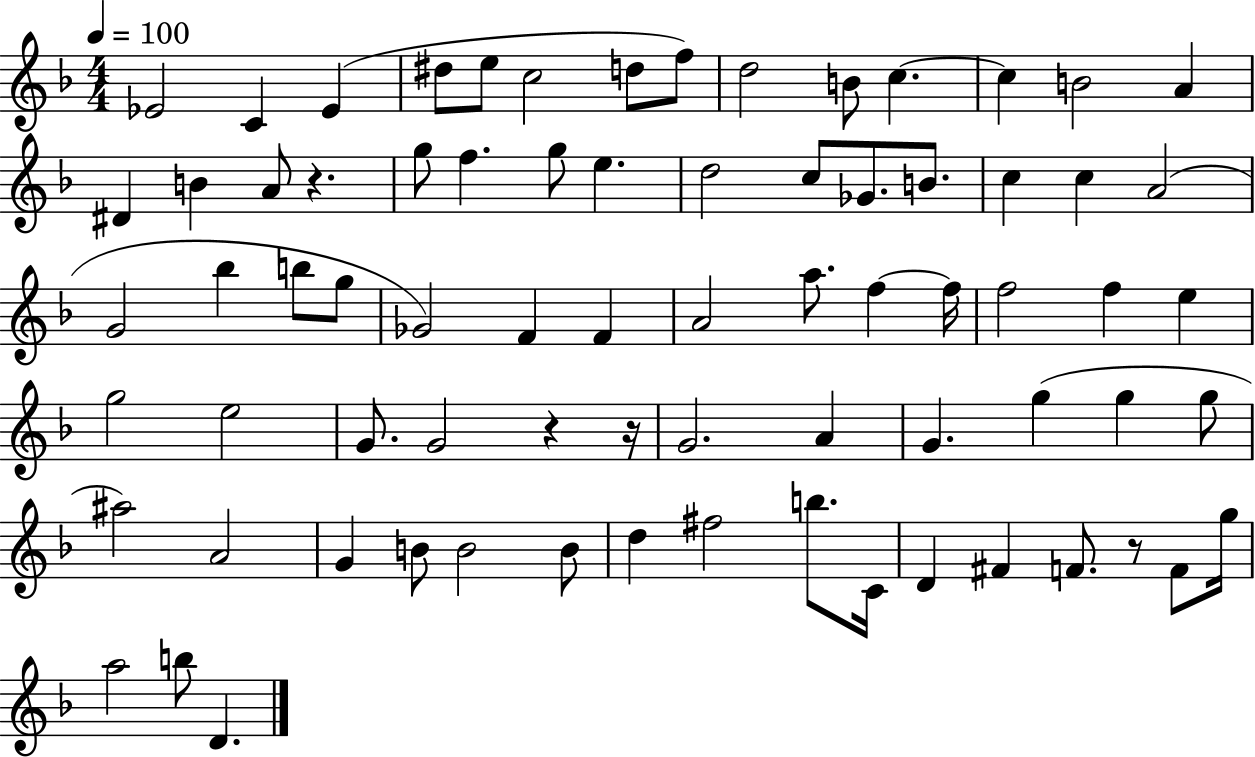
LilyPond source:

{
  \clef treble
  \numericTimeSignature
  \time 4/4
  \key f \major
  \tempo 4 = 100
  ees'2 c'4 ees'4( | dis''8 e''8 c''2 d''8 f''8) | d''2 b'8 c''4.~ | c''4 b'2 a'4 | \break dis'4 b'4 a'8 r4. | g''8 f''4. g''8 e''4. | d''2 c''8 ges'8. b'8. | c''4 c''4 a'2( | \break g'2 bes''4 b''8 g''8 | ges'2) f'4 f'4 | a'2 a''8. f''4~ f''16 | f''2 f''4 e''4 | \break g''2 e''2 | g'8. g'2 r4 r16 | g'2. a'4 | g'4. g''4( g''4 g''8 | \break ais''2) a'2 | g'4 b'8 b'2 b'8 | d''4 fis''2 b''8. c'16 | d'4 fis'4 f'8. r8 f'8 g''16 | \break a''2 b''8 d'4. | \bar "|."
}